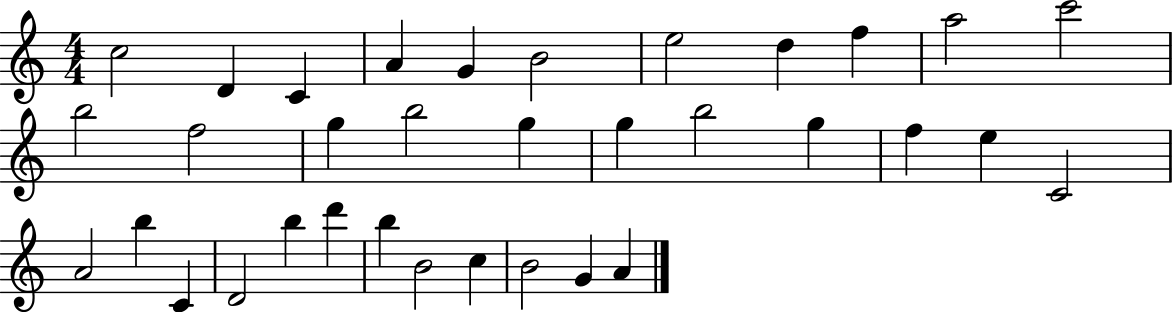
{
  \clef treble
  \numericTimeSignature
  \time 4/4
  \key c \major
  c''2 d'4 c'4 | a'4 g'4 b'2 | e''2 d''4 f''4 | a''2 c'''2 | \break b''2 f''2 | g''4 b''2 g''4 | g''4 b''2 g''4 | f''4 e''4 c'2 | \break a'2 b''4 c'4 | d'2 b''4 d'''4 | b''4 b'2 c''4 | b'2 g'4 a'4 | \break \bar "|."
}